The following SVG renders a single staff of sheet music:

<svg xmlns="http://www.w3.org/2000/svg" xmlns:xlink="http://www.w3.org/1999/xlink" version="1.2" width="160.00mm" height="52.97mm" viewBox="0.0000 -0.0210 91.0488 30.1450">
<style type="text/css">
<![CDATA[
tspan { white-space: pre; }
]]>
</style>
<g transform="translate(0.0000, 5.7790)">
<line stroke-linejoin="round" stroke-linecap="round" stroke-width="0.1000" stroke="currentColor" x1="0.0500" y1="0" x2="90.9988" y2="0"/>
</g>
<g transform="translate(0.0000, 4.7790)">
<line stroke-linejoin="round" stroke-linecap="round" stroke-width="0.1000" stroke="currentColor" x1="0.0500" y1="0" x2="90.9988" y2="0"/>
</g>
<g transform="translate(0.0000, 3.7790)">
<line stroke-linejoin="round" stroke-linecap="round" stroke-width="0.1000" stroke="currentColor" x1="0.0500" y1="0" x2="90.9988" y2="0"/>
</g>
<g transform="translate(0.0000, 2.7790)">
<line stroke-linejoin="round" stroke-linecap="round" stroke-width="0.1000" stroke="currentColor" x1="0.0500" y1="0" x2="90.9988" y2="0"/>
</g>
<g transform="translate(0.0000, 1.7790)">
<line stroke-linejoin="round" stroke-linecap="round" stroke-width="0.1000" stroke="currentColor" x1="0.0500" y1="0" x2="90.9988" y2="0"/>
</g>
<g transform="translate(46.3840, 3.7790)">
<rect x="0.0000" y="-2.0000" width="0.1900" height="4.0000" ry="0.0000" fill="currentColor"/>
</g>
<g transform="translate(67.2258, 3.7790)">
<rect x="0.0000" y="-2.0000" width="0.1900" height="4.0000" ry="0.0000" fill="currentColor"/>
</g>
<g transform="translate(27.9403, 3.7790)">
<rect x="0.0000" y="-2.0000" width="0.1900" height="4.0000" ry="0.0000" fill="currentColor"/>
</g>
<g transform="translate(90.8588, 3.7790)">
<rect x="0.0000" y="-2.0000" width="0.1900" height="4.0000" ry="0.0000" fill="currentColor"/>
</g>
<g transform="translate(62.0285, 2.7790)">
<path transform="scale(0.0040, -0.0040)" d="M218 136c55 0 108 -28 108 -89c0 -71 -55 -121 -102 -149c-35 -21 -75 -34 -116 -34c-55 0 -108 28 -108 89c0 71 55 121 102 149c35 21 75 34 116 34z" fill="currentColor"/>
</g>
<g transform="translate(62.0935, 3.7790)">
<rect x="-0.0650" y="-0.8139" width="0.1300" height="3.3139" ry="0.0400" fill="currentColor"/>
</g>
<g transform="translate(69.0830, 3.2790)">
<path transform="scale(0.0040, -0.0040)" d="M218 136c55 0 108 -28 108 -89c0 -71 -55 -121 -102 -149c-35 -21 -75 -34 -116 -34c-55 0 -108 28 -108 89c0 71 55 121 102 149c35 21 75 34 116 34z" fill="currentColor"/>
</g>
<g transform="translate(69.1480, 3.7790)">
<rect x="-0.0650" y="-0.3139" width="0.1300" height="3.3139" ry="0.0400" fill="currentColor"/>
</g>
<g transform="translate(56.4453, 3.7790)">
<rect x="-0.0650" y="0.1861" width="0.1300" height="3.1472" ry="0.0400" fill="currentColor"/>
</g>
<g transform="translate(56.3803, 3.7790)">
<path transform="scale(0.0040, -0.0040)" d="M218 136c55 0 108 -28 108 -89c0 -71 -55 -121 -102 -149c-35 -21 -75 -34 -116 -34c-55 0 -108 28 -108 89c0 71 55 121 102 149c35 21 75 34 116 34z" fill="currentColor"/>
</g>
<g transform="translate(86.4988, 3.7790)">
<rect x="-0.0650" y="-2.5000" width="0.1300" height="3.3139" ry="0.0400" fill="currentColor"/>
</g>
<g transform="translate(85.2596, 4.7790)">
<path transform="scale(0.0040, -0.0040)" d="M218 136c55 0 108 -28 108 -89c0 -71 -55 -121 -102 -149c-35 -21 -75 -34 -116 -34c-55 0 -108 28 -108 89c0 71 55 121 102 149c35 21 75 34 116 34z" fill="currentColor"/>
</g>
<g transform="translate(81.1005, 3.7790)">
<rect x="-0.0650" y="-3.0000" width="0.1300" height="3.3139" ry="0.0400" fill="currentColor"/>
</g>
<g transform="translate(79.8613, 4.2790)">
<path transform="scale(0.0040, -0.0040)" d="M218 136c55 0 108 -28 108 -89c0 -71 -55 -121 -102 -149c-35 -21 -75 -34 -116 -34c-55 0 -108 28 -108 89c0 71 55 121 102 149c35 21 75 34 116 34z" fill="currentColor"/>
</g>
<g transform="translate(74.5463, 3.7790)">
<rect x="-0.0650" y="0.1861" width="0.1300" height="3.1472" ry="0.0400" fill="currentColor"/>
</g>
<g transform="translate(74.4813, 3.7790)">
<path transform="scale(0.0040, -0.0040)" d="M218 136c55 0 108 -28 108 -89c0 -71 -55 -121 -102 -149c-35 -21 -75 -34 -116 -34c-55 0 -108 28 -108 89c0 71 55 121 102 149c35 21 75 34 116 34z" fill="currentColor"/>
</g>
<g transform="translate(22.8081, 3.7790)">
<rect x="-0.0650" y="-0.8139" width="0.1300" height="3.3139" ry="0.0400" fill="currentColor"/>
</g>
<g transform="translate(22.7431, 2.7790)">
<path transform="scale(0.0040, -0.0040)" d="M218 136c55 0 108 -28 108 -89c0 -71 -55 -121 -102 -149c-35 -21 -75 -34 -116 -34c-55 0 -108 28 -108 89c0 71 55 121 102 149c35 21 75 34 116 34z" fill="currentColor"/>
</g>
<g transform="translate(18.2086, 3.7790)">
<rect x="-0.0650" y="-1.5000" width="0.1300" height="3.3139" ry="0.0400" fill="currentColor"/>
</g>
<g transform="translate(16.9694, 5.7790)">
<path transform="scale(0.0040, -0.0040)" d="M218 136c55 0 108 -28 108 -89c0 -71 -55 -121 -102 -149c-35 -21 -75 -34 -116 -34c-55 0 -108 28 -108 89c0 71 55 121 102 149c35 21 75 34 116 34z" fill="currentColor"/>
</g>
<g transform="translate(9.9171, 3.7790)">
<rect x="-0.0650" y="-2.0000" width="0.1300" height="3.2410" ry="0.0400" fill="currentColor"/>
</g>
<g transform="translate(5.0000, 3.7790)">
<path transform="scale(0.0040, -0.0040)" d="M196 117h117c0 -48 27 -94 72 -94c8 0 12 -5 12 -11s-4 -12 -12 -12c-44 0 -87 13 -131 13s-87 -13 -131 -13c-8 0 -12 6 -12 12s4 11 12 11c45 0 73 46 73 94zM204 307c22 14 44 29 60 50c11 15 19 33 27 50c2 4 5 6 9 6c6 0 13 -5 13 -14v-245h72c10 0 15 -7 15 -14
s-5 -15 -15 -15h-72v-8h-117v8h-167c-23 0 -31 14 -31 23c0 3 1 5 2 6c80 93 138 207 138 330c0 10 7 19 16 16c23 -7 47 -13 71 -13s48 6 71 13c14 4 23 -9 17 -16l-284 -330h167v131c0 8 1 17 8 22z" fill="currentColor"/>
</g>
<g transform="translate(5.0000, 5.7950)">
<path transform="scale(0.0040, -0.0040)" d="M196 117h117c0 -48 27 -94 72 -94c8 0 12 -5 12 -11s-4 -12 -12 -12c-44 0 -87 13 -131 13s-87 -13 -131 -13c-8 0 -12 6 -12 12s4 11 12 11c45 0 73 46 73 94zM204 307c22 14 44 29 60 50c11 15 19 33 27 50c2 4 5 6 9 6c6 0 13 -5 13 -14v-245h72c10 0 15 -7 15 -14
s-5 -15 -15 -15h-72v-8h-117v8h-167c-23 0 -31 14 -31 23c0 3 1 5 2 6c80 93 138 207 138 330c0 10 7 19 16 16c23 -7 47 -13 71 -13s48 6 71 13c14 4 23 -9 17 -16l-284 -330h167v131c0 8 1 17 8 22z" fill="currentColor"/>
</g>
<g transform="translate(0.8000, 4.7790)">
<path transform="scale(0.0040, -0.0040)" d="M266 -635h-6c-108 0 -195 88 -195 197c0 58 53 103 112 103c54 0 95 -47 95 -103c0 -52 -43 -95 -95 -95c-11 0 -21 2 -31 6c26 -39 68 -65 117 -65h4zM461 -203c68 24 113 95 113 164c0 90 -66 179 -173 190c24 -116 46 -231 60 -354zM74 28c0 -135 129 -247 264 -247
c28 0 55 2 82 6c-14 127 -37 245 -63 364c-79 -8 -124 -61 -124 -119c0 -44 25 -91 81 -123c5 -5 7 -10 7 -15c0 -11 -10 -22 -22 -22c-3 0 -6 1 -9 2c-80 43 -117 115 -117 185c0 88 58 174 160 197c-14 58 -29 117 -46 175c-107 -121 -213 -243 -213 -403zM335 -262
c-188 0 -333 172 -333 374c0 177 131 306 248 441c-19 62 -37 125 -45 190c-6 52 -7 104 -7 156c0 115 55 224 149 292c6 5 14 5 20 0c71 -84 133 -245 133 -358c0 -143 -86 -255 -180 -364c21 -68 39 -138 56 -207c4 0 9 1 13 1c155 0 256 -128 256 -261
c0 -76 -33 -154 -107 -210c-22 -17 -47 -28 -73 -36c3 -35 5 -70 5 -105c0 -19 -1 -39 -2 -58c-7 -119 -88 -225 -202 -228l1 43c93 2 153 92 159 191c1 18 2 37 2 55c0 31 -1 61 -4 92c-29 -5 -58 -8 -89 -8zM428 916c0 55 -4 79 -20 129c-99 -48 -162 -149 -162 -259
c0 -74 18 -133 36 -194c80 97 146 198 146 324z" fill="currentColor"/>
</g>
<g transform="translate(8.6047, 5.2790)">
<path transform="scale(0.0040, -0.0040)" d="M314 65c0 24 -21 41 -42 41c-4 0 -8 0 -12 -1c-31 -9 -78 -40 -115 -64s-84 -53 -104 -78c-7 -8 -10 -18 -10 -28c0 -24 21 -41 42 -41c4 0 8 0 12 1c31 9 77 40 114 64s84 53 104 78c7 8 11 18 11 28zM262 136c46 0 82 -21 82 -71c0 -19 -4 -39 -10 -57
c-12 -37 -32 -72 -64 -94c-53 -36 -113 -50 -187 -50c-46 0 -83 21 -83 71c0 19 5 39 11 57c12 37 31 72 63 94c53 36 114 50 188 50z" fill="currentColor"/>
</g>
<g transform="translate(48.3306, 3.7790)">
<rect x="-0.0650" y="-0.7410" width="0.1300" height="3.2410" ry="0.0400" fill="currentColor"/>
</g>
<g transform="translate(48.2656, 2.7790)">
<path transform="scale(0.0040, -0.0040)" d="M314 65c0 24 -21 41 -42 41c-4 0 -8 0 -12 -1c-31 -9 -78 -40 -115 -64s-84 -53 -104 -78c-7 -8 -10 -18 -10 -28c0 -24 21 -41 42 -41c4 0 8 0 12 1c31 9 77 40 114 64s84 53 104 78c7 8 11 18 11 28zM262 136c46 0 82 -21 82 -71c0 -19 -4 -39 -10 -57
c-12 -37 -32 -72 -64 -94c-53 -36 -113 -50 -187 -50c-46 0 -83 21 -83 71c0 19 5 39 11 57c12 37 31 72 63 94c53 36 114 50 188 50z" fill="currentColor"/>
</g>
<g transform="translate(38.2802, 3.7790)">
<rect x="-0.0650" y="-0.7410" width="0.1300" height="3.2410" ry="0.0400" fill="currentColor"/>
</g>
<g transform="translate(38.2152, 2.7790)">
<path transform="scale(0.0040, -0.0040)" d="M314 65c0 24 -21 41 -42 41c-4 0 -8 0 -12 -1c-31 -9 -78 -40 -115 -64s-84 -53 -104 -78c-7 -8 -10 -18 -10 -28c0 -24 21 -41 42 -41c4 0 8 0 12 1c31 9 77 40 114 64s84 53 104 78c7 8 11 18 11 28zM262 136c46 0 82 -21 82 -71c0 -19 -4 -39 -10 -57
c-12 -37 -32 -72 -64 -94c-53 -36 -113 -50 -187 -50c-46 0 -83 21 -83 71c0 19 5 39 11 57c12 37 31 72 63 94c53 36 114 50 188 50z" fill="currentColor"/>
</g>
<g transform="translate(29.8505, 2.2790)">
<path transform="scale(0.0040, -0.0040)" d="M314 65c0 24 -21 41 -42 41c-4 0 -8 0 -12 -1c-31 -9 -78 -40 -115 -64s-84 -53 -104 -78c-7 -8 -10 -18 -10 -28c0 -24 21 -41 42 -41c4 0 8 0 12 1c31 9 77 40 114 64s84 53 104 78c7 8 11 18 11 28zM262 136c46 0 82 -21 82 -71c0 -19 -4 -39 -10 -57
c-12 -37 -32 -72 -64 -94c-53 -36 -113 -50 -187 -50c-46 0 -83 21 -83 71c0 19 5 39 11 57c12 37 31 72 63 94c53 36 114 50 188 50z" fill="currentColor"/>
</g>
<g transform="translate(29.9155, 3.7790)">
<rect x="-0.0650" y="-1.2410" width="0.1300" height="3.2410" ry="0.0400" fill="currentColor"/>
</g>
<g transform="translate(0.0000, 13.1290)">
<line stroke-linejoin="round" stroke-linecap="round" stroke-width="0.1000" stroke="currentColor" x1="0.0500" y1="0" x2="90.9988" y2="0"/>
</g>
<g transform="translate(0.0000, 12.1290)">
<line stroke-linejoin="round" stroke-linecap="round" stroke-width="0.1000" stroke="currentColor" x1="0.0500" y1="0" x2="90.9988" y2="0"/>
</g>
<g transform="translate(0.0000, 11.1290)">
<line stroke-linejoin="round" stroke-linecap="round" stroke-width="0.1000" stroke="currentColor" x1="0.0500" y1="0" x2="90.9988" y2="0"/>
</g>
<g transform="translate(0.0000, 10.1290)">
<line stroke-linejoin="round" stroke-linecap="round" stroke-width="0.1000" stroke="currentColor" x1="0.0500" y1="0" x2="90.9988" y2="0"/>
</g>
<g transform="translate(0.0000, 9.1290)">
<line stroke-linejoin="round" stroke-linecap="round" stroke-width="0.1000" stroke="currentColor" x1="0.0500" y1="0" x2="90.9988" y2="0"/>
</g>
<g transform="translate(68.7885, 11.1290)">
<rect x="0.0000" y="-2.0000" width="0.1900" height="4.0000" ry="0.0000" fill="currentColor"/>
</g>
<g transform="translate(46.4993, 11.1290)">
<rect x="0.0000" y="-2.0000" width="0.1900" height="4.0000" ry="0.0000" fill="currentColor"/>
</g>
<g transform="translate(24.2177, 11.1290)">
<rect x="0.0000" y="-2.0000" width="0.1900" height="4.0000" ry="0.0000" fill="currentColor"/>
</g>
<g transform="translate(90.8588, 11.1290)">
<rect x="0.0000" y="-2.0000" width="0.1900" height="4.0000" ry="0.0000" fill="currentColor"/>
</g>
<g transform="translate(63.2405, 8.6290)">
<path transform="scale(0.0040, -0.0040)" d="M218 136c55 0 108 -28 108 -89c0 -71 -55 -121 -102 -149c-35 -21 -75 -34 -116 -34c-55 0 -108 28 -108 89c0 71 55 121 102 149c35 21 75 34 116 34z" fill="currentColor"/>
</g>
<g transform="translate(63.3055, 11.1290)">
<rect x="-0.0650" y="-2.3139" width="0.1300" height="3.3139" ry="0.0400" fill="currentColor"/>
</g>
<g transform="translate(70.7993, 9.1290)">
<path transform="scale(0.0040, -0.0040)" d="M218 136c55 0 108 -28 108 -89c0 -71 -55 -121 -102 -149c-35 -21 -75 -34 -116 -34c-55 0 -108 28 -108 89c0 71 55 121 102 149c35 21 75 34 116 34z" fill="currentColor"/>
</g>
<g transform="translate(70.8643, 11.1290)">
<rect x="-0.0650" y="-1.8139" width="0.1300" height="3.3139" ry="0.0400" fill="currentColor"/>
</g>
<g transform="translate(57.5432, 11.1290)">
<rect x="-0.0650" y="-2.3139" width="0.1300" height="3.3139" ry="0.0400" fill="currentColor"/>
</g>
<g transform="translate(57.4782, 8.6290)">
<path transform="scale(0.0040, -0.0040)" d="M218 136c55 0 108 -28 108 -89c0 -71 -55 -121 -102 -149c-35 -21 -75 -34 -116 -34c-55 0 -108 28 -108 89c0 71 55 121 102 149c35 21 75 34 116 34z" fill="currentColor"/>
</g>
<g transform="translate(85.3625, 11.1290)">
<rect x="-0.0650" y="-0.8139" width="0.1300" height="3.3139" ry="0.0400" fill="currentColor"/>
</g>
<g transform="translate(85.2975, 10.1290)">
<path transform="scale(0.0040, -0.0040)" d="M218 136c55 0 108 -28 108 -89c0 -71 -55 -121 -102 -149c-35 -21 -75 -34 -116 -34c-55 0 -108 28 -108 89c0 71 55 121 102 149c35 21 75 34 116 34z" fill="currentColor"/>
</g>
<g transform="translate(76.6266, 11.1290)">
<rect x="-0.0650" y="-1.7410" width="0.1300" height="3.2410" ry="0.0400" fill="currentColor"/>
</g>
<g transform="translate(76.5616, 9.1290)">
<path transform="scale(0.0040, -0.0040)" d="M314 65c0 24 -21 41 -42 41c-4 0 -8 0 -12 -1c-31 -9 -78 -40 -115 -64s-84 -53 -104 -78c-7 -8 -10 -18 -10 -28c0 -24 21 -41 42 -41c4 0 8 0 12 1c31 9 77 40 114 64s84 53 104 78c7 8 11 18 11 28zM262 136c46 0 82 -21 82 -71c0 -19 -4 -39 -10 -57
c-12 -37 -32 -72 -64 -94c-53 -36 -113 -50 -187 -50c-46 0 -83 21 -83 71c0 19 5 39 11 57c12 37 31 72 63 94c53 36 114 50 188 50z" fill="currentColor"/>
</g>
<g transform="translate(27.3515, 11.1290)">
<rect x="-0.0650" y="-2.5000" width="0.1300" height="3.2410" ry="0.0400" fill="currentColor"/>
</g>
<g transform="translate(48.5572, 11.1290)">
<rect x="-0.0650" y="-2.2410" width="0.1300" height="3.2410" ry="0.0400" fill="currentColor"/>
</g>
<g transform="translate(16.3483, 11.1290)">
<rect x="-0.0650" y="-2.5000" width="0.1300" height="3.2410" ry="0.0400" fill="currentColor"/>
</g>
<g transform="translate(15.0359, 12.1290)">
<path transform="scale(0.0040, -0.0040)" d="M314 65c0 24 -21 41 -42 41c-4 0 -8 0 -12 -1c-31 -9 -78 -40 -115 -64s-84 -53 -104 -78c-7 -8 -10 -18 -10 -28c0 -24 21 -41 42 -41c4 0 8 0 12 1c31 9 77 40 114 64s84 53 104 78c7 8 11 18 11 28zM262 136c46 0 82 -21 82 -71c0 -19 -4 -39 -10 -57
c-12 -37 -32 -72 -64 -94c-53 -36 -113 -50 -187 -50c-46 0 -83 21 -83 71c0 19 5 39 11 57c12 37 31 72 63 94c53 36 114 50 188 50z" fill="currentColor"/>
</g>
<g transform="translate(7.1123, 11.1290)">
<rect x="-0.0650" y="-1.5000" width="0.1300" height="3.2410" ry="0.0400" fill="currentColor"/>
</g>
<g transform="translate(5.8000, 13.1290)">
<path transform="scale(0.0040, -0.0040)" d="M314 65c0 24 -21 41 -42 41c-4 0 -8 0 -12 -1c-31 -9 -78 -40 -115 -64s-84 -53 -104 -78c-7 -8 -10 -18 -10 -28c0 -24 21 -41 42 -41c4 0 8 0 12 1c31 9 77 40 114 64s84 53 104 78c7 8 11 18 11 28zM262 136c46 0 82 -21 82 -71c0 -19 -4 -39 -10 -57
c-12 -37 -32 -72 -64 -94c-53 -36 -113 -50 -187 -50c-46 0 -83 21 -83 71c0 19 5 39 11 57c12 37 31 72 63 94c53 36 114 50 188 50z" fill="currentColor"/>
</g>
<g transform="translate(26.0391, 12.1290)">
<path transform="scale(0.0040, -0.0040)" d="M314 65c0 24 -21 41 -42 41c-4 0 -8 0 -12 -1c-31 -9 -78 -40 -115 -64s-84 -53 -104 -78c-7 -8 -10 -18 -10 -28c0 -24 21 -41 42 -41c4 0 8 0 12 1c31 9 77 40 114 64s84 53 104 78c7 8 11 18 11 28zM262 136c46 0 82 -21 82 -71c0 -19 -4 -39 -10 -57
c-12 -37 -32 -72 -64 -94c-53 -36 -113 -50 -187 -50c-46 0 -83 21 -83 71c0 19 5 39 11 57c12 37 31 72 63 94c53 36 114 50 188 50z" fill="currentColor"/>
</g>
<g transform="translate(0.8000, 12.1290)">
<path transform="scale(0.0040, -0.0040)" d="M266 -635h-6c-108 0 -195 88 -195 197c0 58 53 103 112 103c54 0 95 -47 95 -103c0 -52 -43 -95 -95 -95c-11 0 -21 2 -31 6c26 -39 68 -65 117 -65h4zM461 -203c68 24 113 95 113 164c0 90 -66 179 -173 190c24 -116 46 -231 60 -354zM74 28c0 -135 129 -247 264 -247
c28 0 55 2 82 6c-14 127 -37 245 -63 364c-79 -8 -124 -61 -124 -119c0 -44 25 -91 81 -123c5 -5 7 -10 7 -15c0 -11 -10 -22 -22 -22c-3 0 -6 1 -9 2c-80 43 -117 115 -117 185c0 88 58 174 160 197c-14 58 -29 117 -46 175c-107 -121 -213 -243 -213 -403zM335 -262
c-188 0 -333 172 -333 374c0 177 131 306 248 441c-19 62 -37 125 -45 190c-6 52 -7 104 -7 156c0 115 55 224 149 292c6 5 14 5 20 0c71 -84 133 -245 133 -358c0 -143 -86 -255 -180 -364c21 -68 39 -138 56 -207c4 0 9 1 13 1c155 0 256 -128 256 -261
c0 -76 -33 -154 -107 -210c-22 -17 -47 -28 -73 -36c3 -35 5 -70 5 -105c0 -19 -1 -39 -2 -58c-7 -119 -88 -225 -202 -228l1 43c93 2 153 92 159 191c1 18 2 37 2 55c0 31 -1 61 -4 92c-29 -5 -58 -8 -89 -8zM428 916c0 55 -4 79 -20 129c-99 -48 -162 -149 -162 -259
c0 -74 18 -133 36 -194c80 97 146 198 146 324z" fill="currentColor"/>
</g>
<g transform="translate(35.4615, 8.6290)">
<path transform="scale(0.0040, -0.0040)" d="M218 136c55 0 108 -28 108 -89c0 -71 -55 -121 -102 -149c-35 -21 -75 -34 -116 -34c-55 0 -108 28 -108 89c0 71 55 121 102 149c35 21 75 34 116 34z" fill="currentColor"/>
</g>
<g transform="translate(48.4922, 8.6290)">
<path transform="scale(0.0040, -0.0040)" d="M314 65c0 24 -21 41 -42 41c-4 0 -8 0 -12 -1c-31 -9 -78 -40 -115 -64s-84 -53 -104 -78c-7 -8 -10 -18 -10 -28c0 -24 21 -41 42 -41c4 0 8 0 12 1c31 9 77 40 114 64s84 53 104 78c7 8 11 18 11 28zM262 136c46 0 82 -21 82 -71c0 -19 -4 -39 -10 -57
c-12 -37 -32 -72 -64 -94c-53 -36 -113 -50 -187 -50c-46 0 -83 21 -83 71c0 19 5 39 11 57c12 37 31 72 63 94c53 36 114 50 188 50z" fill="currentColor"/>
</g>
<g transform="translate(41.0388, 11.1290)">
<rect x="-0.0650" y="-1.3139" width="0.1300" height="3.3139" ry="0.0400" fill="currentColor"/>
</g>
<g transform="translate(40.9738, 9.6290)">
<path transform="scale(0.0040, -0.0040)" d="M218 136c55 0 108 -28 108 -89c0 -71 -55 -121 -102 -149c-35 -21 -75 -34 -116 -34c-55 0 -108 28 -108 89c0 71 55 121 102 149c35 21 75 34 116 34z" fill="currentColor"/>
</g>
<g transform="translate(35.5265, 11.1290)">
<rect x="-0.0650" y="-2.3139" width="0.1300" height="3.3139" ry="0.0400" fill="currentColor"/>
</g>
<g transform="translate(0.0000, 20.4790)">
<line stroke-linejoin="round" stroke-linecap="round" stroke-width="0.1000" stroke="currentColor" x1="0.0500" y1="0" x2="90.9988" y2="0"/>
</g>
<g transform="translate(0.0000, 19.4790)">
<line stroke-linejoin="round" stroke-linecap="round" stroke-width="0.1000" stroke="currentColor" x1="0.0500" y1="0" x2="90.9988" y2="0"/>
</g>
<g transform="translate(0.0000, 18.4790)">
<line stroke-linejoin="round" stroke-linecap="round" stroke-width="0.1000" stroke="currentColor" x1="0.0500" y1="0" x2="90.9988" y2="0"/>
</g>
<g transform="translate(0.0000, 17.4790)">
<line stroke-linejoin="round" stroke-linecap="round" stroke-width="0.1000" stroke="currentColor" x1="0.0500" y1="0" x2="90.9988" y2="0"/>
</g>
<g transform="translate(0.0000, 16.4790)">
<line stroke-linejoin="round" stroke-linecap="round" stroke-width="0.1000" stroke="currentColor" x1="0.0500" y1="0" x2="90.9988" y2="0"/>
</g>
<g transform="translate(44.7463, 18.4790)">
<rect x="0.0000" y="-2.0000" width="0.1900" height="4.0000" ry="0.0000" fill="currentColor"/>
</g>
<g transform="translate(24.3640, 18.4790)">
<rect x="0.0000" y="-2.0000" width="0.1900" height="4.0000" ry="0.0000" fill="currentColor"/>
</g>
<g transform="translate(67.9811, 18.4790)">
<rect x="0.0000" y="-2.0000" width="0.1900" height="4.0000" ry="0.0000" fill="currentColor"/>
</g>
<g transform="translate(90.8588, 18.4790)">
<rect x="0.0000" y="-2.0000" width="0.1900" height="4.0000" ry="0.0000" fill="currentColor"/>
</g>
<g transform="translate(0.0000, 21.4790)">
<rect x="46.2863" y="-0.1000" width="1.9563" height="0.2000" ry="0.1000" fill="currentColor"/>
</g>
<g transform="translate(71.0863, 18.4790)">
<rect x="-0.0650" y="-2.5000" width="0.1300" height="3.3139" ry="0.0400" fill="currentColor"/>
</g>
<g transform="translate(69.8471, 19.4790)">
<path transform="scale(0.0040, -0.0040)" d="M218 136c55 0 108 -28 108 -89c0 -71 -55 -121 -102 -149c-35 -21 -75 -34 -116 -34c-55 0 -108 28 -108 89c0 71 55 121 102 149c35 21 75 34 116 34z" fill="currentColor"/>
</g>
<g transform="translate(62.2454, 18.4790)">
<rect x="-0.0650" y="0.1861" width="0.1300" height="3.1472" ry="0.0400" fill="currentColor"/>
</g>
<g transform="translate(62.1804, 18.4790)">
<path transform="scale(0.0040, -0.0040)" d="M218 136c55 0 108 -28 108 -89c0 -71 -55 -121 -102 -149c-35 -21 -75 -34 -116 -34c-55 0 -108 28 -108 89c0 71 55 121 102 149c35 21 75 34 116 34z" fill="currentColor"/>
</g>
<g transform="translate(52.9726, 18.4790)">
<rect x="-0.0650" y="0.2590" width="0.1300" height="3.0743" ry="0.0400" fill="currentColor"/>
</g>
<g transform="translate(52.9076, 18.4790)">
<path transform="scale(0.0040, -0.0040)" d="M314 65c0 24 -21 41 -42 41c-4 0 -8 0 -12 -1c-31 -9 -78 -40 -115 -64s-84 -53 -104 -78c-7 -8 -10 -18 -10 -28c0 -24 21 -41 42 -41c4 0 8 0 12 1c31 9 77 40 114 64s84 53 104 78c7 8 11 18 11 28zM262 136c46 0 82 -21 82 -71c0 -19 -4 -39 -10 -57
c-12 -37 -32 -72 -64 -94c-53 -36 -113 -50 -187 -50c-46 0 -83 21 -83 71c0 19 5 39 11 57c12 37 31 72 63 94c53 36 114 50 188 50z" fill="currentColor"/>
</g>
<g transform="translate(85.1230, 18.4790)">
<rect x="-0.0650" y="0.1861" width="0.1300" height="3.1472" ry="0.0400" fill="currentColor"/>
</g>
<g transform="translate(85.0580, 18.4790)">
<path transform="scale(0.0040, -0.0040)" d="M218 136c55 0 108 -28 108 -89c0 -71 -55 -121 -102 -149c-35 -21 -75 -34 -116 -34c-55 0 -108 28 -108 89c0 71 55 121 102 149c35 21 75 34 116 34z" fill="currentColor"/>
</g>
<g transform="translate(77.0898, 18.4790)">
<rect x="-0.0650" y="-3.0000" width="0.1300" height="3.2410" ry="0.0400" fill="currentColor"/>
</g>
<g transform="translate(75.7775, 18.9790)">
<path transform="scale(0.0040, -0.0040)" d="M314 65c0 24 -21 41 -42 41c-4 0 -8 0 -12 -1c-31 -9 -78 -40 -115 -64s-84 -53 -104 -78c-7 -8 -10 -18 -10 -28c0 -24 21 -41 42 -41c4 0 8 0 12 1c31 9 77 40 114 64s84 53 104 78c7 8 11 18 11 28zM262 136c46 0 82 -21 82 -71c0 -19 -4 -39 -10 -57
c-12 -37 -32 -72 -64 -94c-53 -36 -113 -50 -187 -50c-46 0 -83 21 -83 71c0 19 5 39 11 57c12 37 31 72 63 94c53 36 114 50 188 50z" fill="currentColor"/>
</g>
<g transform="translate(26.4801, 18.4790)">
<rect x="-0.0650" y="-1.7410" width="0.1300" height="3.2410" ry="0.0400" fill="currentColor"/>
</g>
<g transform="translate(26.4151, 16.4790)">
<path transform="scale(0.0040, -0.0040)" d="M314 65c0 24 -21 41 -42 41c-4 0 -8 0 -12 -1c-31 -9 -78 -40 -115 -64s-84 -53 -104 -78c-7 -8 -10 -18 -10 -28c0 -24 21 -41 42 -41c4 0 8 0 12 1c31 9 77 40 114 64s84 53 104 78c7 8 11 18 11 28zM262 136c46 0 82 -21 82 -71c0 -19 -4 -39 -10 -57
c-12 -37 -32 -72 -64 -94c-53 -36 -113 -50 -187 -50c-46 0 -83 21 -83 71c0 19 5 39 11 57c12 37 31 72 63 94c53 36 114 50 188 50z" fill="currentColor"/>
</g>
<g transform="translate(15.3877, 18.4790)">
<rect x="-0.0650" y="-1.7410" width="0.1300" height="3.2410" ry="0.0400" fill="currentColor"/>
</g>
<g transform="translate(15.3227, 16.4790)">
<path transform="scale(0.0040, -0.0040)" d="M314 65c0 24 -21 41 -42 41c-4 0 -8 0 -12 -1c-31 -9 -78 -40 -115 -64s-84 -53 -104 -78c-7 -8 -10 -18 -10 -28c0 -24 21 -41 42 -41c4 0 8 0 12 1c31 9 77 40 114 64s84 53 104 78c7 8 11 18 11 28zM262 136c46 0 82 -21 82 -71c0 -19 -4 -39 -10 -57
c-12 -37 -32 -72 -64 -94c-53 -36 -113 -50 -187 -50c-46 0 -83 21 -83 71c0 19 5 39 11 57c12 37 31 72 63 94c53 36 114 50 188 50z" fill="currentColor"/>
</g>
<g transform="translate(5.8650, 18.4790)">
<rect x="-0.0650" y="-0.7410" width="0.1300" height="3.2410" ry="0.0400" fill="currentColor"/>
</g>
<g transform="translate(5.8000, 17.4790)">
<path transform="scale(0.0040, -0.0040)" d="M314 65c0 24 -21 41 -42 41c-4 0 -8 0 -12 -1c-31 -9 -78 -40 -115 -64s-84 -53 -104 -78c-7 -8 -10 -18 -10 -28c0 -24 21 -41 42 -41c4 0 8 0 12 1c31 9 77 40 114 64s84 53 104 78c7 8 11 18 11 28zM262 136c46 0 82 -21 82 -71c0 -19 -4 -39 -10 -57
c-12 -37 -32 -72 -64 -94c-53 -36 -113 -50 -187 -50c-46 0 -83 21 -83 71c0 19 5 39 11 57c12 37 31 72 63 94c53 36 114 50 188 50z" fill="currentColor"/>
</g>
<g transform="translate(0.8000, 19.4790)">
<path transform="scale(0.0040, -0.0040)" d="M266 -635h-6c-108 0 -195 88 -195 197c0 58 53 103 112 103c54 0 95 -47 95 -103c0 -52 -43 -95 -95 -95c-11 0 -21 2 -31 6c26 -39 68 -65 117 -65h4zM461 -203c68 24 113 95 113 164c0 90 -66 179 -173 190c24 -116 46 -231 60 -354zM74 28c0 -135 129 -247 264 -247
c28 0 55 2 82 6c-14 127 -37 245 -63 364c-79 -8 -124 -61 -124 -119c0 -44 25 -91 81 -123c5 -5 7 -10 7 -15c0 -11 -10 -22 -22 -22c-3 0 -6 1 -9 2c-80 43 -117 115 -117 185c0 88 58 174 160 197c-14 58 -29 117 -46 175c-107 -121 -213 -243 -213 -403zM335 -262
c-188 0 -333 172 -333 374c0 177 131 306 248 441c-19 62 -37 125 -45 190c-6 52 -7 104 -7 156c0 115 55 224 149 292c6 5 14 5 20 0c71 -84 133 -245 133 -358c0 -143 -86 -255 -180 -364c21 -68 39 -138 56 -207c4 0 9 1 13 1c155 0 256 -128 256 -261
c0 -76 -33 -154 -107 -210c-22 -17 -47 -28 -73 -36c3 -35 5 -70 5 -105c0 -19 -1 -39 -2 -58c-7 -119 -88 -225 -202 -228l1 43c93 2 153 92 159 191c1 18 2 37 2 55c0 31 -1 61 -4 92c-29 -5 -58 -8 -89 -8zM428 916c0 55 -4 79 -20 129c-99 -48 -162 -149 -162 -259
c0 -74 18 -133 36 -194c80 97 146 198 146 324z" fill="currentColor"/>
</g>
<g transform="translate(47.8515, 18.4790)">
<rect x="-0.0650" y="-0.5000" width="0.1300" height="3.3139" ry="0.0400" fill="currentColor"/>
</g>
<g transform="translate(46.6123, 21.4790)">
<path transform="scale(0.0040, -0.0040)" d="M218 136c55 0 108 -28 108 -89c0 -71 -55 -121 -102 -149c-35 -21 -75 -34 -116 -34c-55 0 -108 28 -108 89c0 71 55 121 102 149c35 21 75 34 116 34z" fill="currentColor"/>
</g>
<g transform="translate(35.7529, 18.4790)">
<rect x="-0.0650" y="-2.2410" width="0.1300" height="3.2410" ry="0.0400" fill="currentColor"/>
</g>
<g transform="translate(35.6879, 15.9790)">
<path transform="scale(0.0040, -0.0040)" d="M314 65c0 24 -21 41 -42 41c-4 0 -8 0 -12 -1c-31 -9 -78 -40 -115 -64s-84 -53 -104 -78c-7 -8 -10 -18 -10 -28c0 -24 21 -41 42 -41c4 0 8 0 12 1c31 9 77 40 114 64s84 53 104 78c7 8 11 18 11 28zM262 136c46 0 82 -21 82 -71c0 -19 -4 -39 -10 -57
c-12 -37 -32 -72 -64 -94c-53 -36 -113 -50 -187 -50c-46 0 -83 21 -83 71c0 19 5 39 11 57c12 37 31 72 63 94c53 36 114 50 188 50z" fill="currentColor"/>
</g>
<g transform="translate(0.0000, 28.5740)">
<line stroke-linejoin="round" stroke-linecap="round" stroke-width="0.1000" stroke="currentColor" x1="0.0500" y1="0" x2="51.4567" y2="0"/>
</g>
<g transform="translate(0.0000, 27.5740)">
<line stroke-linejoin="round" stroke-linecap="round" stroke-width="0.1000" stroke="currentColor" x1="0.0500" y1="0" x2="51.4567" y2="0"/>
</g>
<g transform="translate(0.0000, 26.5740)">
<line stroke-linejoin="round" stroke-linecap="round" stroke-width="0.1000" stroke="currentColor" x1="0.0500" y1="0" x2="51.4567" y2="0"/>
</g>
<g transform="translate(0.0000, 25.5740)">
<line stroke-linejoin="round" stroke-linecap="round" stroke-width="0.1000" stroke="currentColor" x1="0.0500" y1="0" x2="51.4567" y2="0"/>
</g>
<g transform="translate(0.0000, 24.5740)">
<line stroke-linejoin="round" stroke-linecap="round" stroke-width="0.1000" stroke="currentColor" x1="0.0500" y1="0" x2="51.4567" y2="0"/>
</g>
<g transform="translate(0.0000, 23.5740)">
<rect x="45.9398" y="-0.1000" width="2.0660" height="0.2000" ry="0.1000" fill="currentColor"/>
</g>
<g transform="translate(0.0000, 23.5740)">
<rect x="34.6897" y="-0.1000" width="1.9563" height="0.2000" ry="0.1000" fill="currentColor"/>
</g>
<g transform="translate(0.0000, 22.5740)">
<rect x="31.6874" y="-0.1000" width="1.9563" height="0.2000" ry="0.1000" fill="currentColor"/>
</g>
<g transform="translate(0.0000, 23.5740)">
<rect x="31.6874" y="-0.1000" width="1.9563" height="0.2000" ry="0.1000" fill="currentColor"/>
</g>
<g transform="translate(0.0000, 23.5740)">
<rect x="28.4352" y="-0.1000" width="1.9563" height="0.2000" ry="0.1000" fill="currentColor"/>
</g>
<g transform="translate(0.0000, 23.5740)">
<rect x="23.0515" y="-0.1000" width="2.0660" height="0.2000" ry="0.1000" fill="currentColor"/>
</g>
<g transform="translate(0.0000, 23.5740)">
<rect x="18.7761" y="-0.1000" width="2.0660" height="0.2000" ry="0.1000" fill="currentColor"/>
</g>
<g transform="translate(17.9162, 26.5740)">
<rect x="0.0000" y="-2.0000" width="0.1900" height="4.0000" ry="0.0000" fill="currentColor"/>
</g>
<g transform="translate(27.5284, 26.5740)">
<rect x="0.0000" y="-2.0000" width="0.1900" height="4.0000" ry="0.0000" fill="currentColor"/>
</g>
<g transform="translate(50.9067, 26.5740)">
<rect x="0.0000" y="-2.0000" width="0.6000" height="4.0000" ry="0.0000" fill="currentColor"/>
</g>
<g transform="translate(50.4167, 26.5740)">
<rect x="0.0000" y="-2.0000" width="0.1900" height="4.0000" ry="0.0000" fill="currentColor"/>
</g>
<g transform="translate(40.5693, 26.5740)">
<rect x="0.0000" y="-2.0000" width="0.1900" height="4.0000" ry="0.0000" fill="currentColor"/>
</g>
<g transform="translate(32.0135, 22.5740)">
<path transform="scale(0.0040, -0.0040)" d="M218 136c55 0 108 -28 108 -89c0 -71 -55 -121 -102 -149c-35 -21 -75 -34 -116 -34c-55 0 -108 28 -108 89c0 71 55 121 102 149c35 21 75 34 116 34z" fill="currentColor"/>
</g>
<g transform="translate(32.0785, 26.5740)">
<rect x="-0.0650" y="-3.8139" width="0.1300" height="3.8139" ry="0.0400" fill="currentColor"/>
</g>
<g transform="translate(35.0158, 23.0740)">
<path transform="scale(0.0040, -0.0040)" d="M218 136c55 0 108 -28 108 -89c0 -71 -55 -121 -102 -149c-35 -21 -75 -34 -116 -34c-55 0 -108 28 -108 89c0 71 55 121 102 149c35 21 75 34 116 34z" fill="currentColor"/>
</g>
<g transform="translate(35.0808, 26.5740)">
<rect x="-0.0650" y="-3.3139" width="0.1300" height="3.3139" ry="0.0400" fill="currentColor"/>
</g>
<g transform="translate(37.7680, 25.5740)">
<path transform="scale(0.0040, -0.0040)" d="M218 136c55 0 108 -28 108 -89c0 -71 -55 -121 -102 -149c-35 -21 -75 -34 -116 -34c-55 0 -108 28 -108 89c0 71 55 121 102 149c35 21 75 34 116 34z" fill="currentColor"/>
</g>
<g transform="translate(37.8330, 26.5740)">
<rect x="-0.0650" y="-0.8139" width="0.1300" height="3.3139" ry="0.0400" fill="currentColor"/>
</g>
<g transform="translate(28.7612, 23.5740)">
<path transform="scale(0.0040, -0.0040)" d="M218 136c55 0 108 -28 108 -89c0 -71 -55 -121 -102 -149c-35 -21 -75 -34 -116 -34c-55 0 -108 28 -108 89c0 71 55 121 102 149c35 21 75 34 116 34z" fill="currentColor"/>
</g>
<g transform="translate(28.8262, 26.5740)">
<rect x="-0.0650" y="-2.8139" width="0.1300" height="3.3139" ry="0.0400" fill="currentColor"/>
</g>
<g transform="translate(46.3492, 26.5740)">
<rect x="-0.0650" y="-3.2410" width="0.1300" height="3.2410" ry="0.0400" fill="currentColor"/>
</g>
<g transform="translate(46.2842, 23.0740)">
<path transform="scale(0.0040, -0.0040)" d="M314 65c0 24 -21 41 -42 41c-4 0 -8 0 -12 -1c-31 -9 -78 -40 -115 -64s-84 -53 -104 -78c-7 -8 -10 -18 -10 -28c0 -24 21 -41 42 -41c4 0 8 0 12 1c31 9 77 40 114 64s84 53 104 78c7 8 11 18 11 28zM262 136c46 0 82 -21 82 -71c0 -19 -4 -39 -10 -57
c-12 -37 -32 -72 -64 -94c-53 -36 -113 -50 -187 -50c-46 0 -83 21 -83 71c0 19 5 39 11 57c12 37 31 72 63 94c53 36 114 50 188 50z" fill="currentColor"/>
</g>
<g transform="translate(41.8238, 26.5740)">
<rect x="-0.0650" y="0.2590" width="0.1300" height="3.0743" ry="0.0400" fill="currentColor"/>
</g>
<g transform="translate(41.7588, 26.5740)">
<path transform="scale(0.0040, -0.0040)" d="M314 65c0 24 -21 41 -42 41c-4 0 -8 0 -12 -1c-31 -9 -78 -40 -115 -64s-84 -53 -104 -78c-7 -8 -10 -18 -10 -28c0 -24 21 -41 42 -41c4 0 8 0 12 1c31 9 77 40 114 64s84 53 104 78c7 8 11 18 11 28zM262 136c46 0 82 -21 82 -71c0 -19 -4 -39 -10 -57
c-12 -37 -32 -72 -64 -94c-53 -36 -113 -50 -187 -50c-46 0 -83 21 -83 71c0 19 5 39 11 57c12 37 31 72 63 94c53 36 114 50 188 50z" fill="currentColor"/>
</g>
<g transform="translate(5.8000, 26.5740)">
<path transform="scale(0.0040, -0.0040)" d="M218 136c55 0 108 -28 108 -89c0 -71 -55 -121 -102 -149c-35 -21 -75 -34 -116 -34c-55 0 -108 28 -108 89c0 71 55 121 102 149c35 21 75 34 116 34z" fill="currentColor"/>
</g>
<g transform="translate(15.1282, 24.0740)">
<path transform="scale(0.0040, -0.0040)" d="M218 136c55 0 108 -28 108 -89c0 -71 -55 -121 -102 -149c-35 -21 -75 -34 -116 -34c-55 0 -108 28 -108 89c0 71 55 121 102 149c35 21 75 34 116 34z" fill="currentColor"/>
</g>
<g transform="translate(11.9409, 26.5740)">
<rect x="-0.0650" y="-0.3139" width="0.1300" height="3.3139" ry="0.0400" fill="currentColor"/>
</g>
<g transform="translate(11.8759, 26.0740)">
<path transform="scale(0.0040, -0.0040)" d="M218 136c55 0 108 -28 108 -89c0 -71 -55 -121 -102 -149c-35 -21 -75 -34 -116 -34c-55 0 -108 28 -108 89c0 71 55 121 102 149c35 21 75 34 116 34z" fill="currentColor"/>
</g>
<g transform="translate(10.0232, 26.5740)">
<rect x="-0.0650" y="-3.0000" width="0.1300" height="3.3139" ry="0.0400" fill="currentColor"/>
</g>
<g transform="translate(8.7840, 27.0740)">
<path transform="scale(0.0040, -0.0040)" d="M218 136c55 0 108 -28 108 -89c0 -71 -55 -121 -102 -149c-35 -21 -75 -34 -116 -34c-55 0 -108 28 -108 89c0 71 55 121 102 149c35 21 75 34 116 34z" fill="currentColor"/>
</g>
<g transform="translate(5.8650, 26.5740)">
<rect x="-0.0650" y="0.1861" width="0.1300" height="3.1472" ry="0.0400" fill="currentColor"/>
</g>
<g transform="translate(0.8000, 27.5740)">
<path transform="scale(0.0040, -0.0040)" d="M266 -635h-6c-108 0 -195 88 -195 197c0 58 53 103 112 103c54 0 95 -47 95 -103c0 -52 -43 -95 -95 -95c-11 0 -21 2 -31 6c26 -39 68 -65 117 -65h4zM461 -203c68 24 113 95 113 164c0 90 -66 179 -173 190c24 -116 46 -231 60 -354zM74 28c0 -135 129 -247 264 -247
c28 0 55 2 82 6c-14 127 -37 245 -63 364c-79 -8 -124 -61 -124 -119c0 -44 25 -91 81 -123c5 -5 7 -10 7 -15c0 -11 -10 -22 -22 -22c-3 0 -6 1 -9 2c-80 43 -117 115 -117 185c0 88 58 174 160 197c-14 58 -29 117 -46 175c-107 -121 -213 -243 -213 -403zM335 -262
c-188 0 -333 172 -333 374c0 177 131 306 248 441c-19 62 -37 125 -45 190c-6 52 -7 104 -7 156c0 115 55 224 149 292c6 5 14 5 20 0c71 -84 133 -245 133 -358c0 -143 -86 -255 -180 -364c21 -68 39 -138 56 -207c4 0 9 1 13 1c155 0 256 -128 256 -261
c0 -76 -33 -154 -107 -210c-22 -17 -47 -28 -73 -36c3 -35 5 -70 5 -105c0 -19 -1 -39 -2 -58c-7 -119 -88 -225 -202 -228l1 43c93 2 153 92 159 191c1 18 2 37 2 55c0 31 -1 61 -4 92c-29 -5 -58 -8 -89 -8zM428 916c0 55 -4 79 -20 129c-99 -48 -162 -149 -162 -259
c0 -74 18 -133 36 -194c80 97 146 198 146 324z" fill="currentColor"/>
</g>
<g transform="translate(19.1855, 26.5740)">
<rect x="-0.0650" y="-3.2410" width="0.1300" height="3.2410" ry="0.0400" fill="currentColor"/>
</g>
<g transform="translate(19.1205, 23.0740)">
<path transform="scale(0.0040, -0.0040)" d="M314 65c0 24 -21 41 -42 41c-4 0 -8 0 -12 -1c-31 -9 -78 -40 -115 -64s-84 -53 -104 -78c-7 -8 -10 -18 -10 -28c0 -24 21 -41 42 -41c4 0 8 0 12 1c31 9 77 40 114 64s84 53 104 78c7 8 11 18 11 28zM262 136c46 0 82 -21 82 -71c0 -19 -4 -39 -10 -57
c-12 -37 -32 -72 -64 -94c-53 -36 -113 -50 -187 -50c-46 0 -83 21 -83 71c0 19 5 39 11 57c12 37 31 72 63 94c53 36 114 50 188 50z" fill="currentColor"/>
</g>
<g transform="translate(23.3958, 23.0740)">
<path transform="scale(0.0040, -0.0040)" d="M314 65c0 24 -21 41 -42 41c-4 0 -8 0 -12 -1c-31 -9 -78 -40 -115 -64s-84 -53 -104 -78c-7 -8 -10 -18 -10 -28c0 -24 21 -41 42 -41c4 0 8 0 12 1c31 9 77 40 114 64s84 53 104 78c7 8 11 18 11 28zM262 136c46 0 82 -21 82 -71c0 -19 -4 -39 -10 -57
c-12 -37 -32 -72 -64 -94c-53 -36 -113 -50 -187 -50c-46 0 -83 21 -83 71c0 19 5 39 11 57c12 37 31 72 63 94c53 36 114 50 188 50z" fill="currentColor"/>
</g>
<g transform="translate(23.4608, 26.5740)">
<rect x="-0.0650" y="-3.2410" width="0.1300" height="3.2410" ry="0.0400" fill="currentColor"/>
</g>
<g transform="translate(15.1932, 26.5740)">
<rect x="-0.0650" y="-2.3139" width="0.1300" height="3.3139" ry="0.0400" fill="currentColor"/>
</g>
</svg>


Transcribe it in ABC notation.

X:1
T:
M:4/4
L:1/8
K:C
F4 E2 d2 | e4 d4 | d4 B2 d2 | c2 B2 A2 G2 |
E4 G4 | G4 g2 e2 | g4 g2 g2 | f2 f4 d2 |
d4 f4 | f4 g4 | C2 B4 B2 | G2 A4 B2 |
B2 A2 c2 g2 | b4 b4 | a2 c'2 b2 d2 | B4 b4 |]